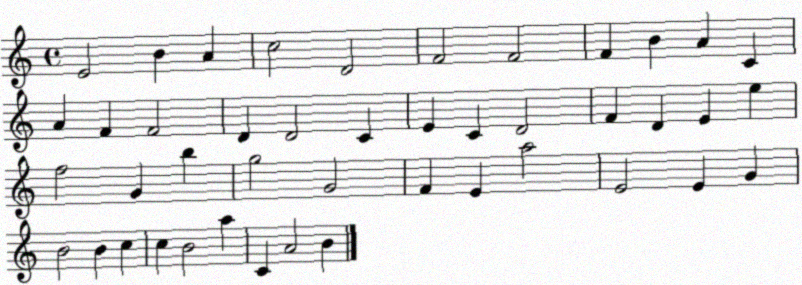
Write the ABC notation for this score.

X:1
T:
M:C
L:1/8
K:C
E4 B2 A2 | c4 D4 | F4 F4 | F2 B2 A2 C2 |
A2 F2 F4 | D2 D4 C2 | E2 C2 D4 | F2 D2 E2 e2 |
f4 G2 b2 | g4 G4 | F2 E2 a4 | E4 E2 G2 |
B4 B2 c2 | c2 B4 a2 | C2 A4 B2 |]